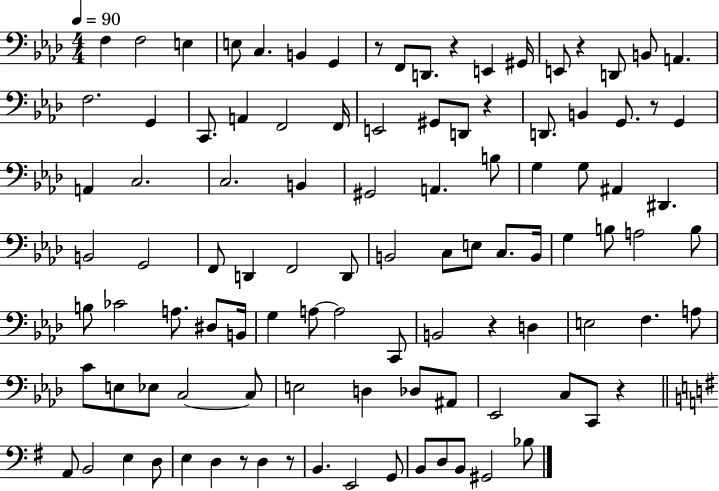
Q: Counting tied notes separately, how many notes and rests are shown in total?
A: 104